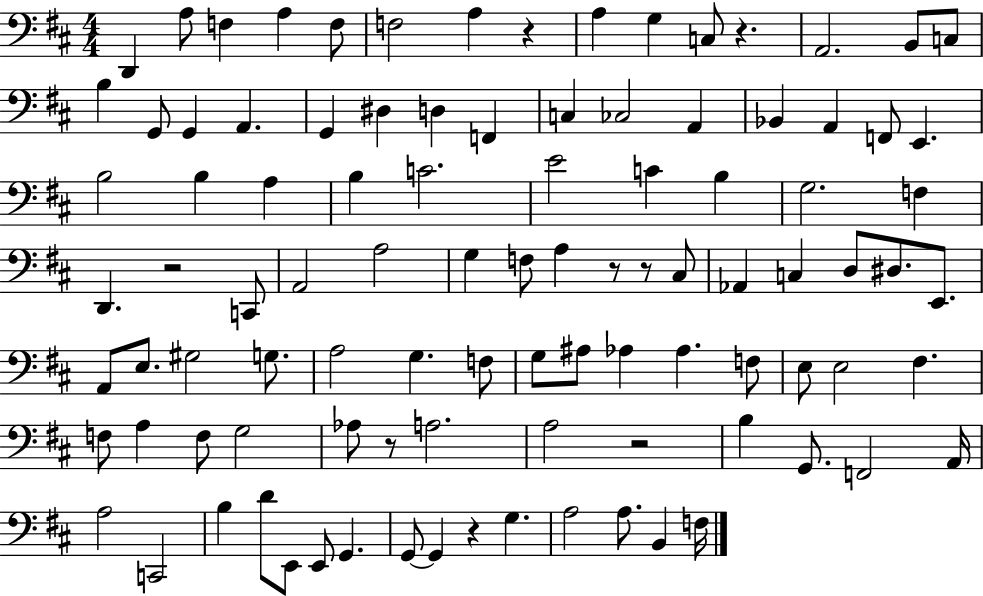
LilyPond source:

{
  \clef bass
  \numericTimeSignature
  \time 4/4
  \key d \major
  d,4 a8 f4 a4 f8 | f2 a4 r4 | a4 g4 c8 r4. | a,2. b,8 c8 | \break b4 g,8 g,4 a,4. | g,4 dis4 d4 f,4 | c4 ces2 a,4 | bes,4 a,4 f,8 e,4. | \break b2 b4 a4 | b4 c'2. | e'2 c'4 b4 | g2. f4 | \break d,4. r2 c,8 | a,2 a2 | g4 f8 a4 r8 r8 cis8 | aes,4 c4 d8 dis8. e,8. | \break a,8 e8. gis2 g8. | a2 g4. f8 | g8 ais8 aes4 aes4. f8 | e8 e2 fis4. | \break f8 a4 f8 g2 | aes8 r8 a2. | a2 r2 | b4 g,8. f,2 a,16 | \break a2 c,2 | b4 d'8 e,8 e,8 g,4. | g,8~ g,4 r4 g4. | a2 a8. b,4 f16 | \break \bar "|."
}